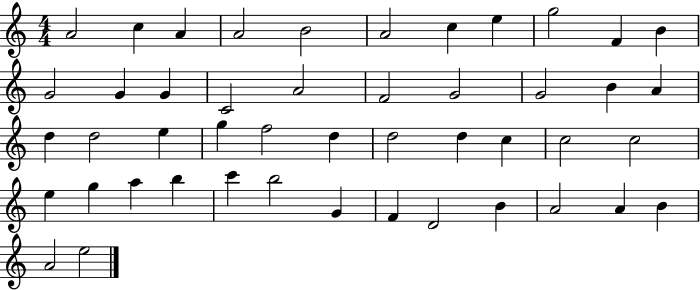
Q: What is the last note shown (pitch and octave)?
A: E5